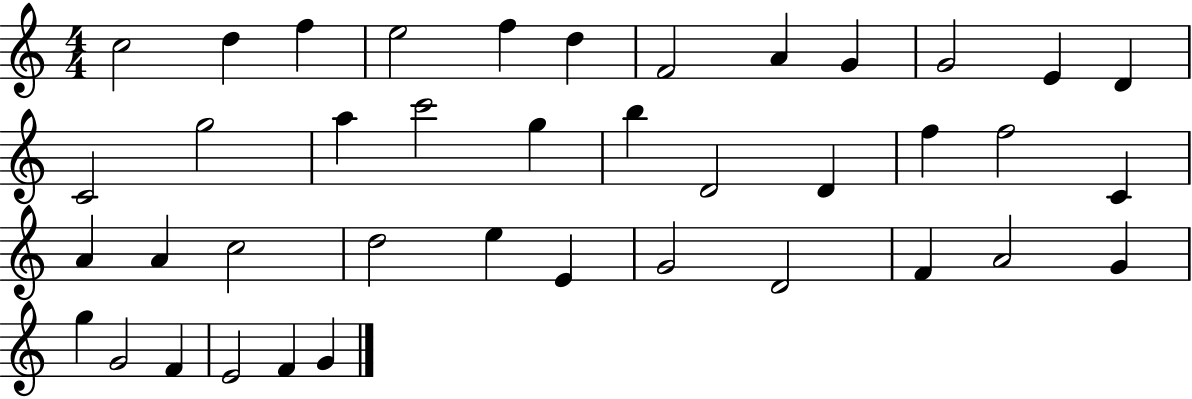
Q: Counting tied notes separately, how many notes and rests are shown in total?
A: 40